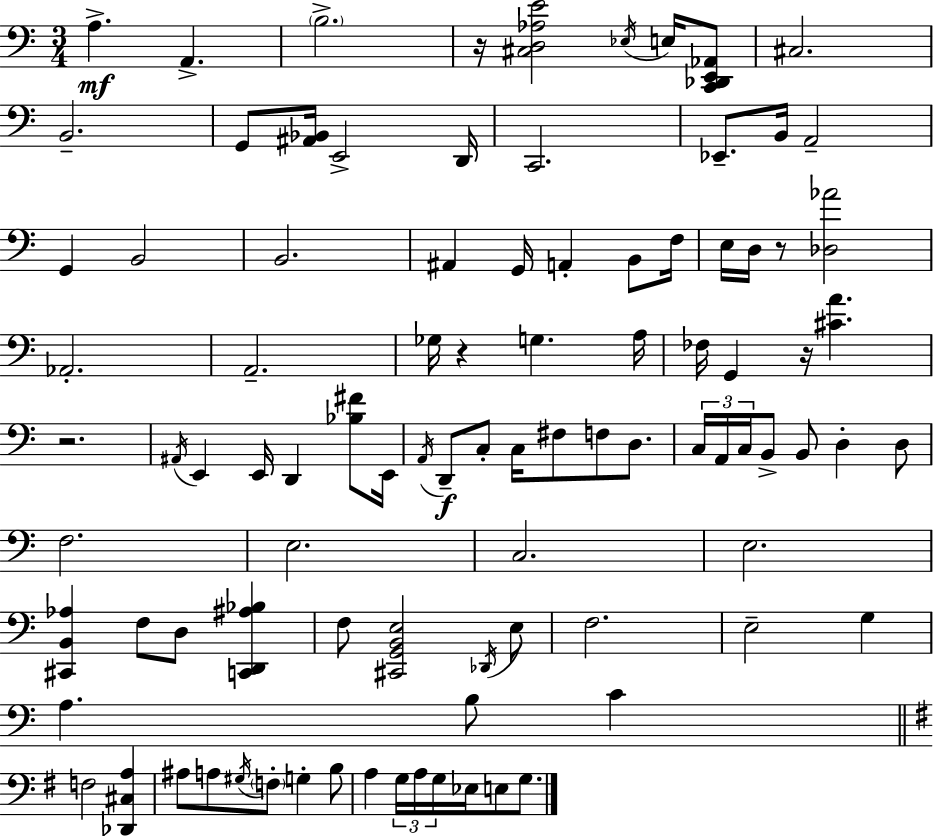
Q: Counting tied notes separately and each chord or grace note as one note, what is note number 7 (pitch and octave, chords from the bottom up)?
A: [C2,Db2,E2,Ab2]